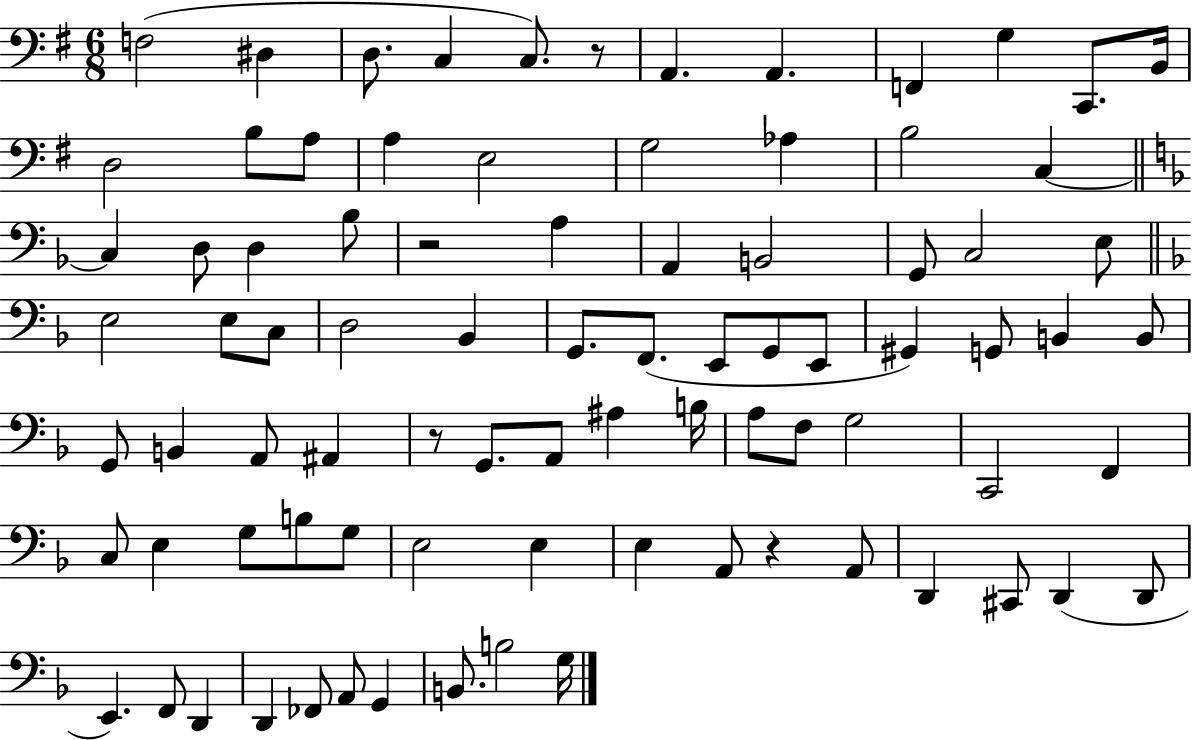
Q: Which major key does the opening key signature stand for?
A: G major